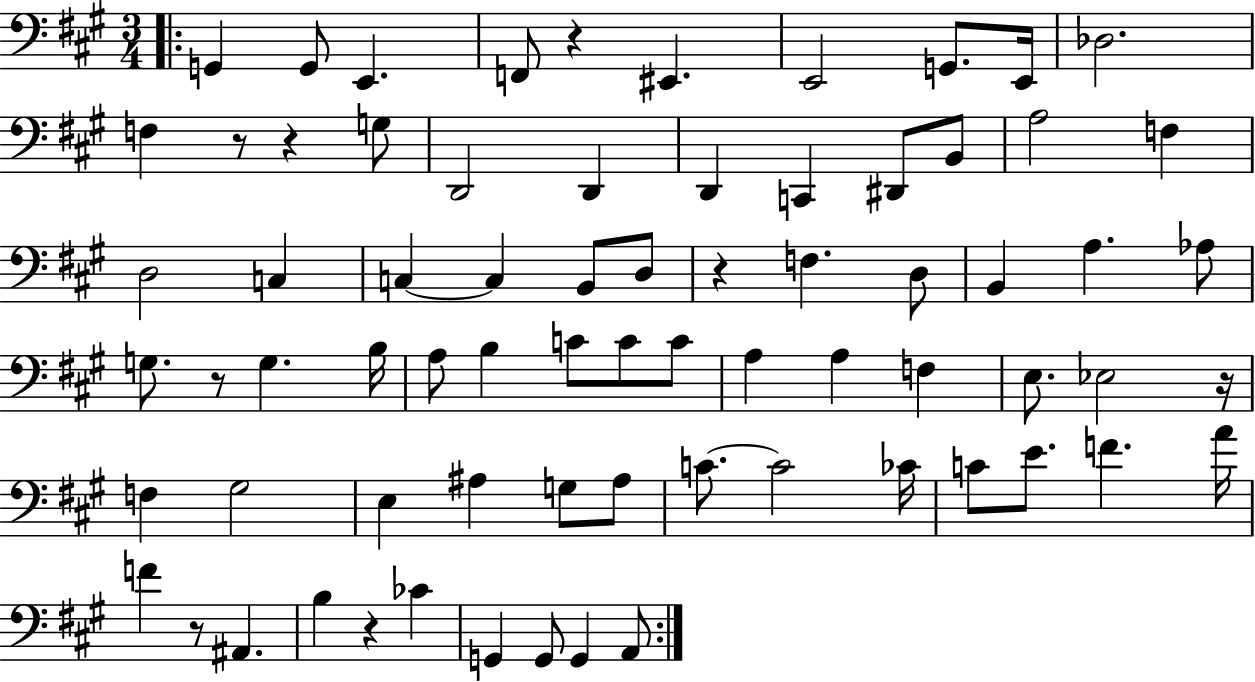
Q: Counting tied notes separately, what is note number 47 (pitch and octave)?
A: A#3